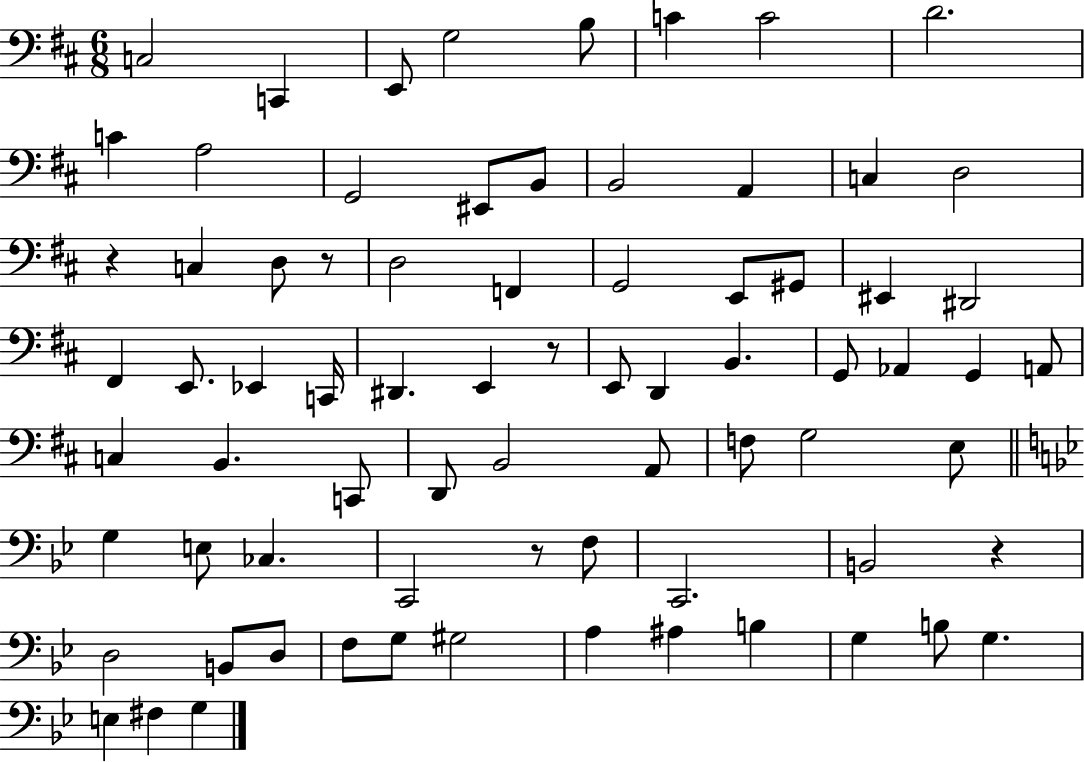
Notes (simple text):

C3/h C2/q E2/e G3/h B3/e C4/q C4/h D4/h. C4/q A3/h G2/h E#2/e B2/e B2/h A2/q C3/q D3/h R/q C3/q D3/e R/e D3/h F2/q G2/h E2/e G#2/e E#2/q D#2/h F#2/q E2/e. Eb2/q C2/s D#2/q. E2/q R/e E2/e D2/q B2/q. G2/e Ab2/q G2/q A2/e C3/q B2/q. C2/e D2/e B2/h A2/e F3/e G3/h E3/e G3/q E3/e Cb3/q. C2/h R/e F3/e C2/h. B2/h R/q D3/h B2/e D3/e F3/e G3/e G#3/h A3/q A#3/q B3/q G3/q B3/e G3/q. E3/q F#3/q G3/q